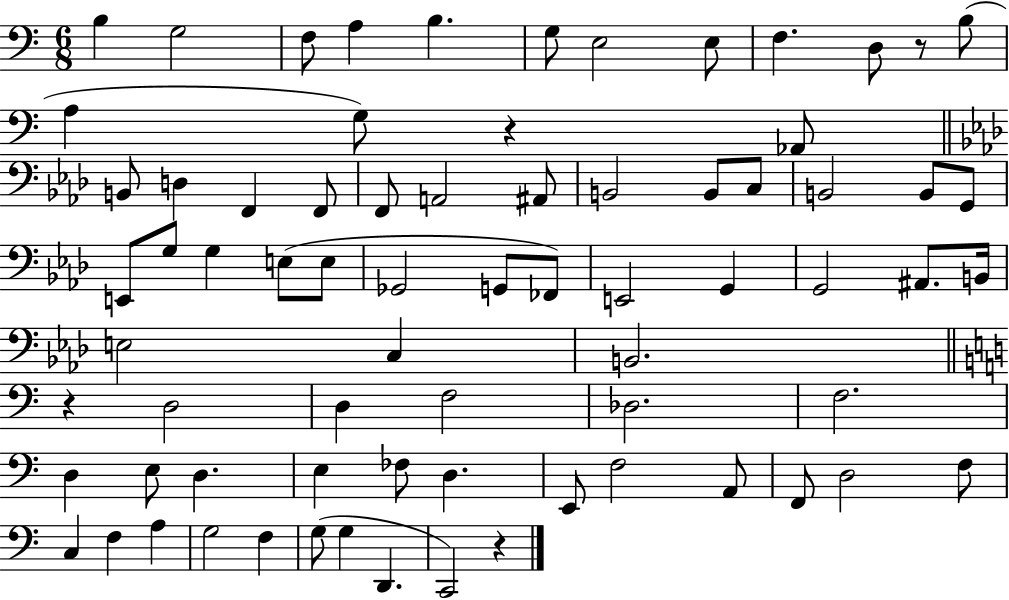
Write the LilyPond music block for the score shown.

{
  \clef bass
  \numericTimeSignature
  \time 6/8
  \key c \major
  b4 g2 | f8 a4 b4. | g8 e2 e8 | f4. d8 r8 b8( | \break a4 g8) r4 aes,8 | \bar "||" \break \key aes \major b,8 d4 f,4 f,8 | f,8 a,2 ais,8 | b,2 b,8 c8 | b,2 b,8 g,8 | \break e,8 g8 g4 e8( e8 | ges,2 g,8 fes,8) | e,2 g,4 | g,2 ais,8. b,16 | \break e2 c4 | b,2. | \bar "||" \break \key c \major r4 d2 | d4 f2 | des2. | f2. | \break d4 e8 d4. | e4 fes8 d4. | e,8 f2 a,8 | f,8 d2 f8 | \break c4 f4 a4 | g2 f4 | g8( g4 d,4. | c,2) r4 | \break \bar "|."
}